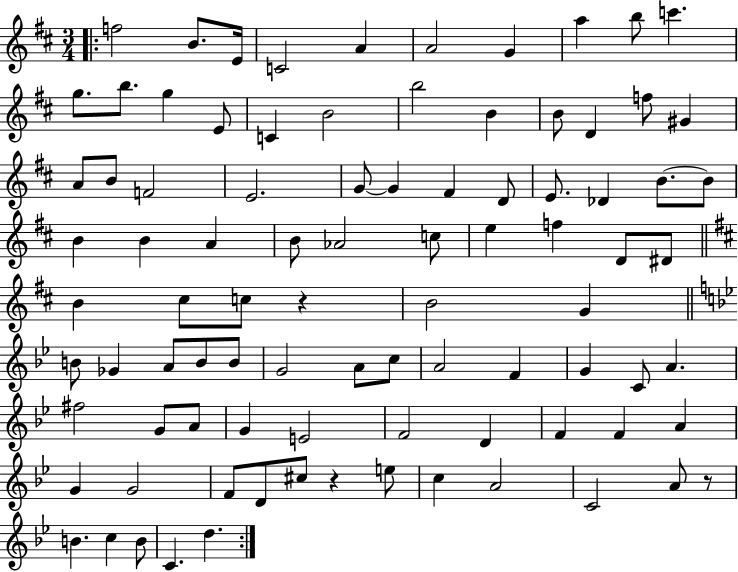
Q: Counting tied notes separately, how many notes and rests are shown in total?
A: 90